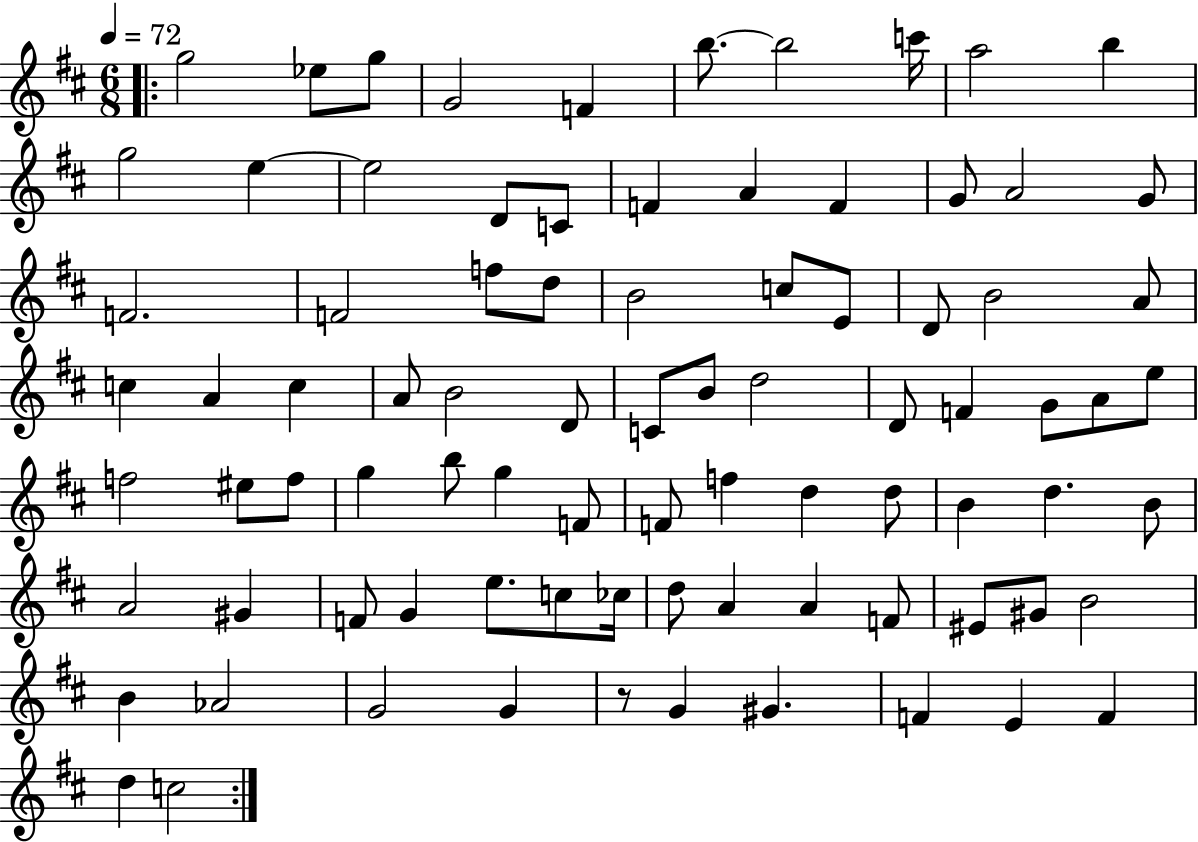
X:1
T:
M:6/8
L:1/8
Q:1/4=72
K:D
|: g4 _e g | G4 =F2 | b3/2- b4 =c'/2 | a4 b2 |
g4 e2- | e4 D =C | =F2 A2 =F2 | G A4 G |
=F6 | =F4 =f d | B4 =c E | D B4 A |
=c2 A2 =c2 | A B4 D | =C B d4 | D =F2 G A e |
=f4 ^e =f | g2 b g2 =F | =F =f2 d2 d | B2 d3 B |
A4 ^G2 | =F G2 e3/2 =c _c/2 | d A2 A2 =F | ^E ^G B4 |
B2 _A4 | G4 G2 | z G2 ^G3 | =F2 E2 =F2 |
d2 =c4 :|